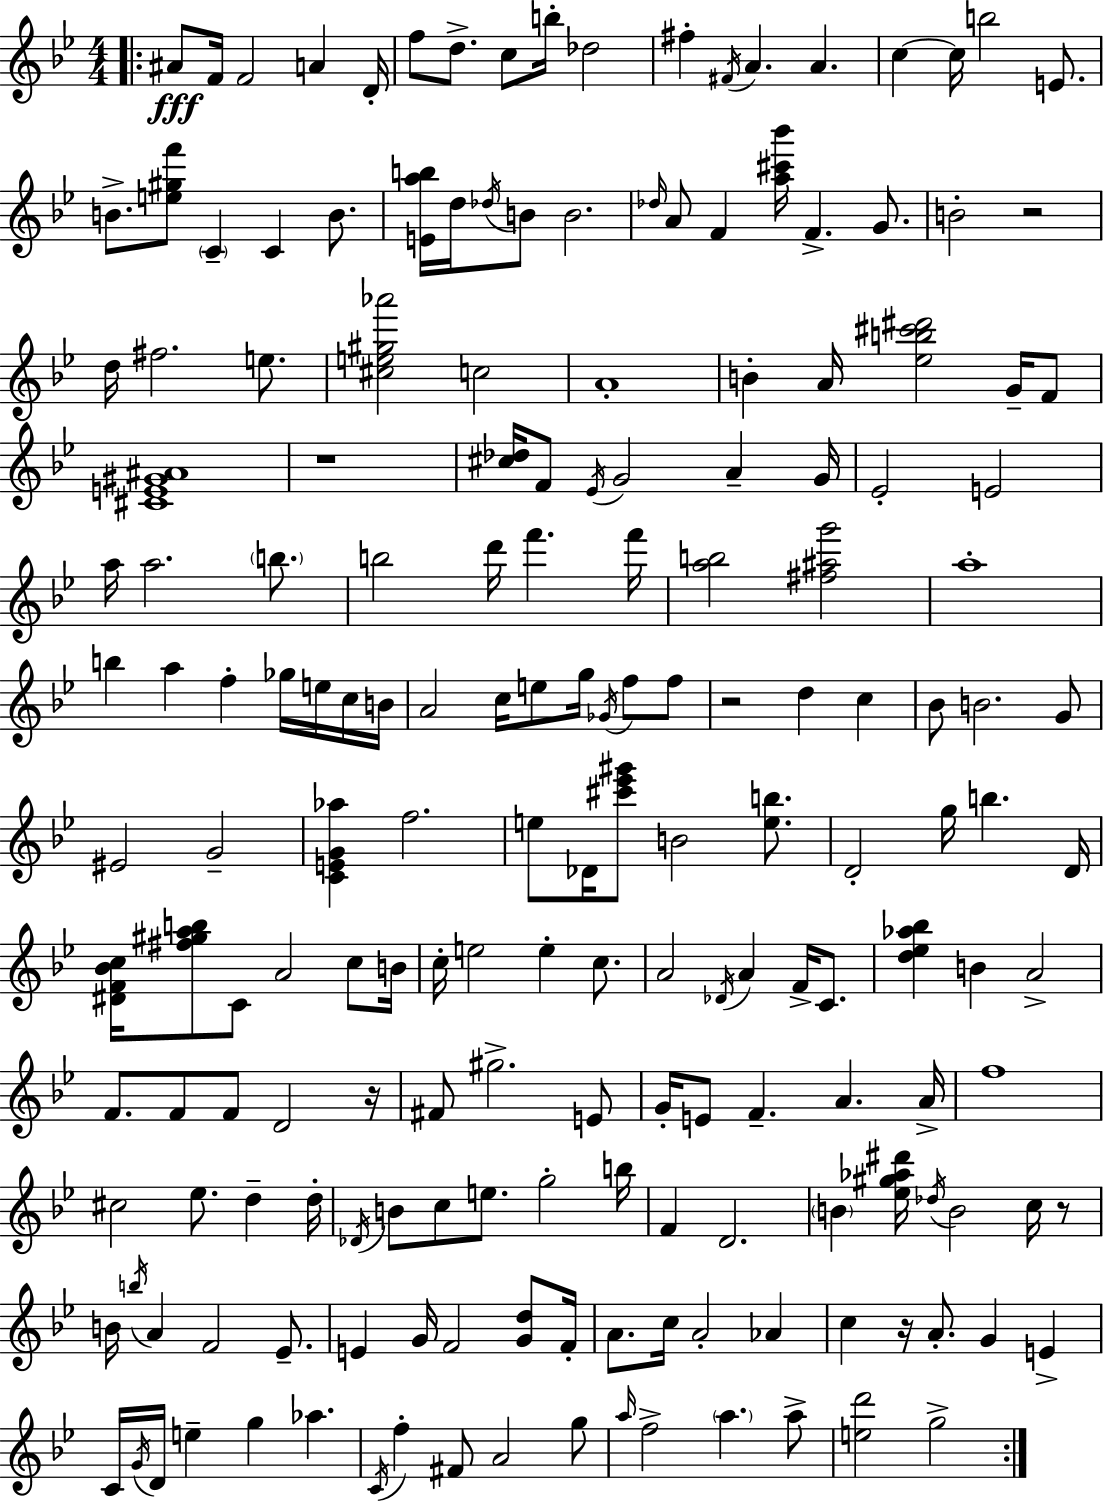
{
  \clef treble
  \numericTimeSignature
  \time 4/4
  \key bes \major
  \repeat volta 2 { \bar ".|:" ais'8\fff f'16 f'2 a'4 d'16-. | f''8 d''8.-> c''8 b''16-. des''2 | fis''4-. \acciaccatura { fis'16 } a'4. a'4. | c''4~ c''16 b''2 e'8. | \break b'8.-> <e'' gis'' f'''>8 \parenthesize c'4-- c'4 b'8. | <e' a'' b''>16 d''16 \acciaccatura { des''16 } b'8 b'2. | \grace { des''16 } a'8 f'4 <a'' cis''' bes'''>16 f'4.-> g'8. | b'2-. r2 | \break d''16 fis''2. e''8. | <cis'' e'' gis'' aes'''>2 c''2 | a'1-. | b'4-. a'16 <ees'' b'' cis''' dis'''>2 g'16-- f'8 | \break <cis' e' gis' ais'>1 | r1 | <cis'' des''>16 f'8 \acciaccatura { ees'16 } g'2 a'4-- g'16 | ees'2-. e'2 | \break a''16 a''2. \parenthesize b''8. | b''2 d'''16 f'''4. f'''16 | <a'' b''>2 <fis'' ais'' g'''>2 | a''1-. | \break b''4 a''4 f''4-. ges''16 e''16 c''16 b'16 | a'2 c''16 e''8 g''16 \acciaccatura { ges'16 } f''8 f''8 | r2 d''4 c''4 | bes'8 b'2. g'8 | \break eis'2 g'2-- | <c' e' g' aes''>4 f''2. | e''8 des'16 <cis''' ees''' gis'''>8 b'2 <e'' b''>8. | d'2-. g''16 b''4. d'16 | \break <dis' f' bes' c''>16 <fis'' gis'' a'' b''>8 c'8 a'2 c''8 b'16 | c''16-. e''2 e''4-. c''8. | a'2 \acciaccatura { des'16 } a'4 f'16-> c'8. | <d'' ees'' aes'' bes''>4 b'4 a'2-> | \break f'8. f'8 f'8 d'2 r16 | fis'8 gis''2.-> e'8 | g'16-. e'8 f'4.-- a'4. a'16-> | f''1 | \break cis''2 ees''8. d''4-- d''16-. | \acciaccatura { des'16 } b'8 c''8 e''8. g''2-. b''16 | f'4 d'2. | \parenthesize b'4 <ees'' gis'' aes'' dis'''>16 \acciaccatura { des''16 } b'2 c''16 r8 | \break b'16 \acciaccatura { b''16 } a'4 f'2 ees'8.-- | e'4 g'16 f'2 <g' d''>8 f'16-. | a'8. c''16 a'2-. aes'4 | c''4 r16 a'8.-. g'4 e'4-> | \break c'16 \acciaccatura { g'16 } d'16 e''4-- g''4 aes''4. | \acciaccatura { c'16 } f''4-. fis'8 a'2 g''8 | \grace { a''16 } f''2-> \parenthesize a''4. a''8-> | <e'' d'''>2 g''2-> | \break }
}